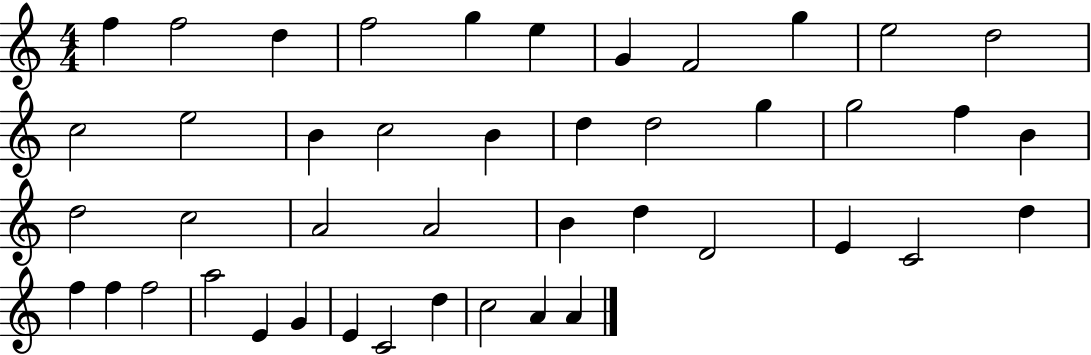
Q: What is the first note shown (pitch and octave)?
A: F5